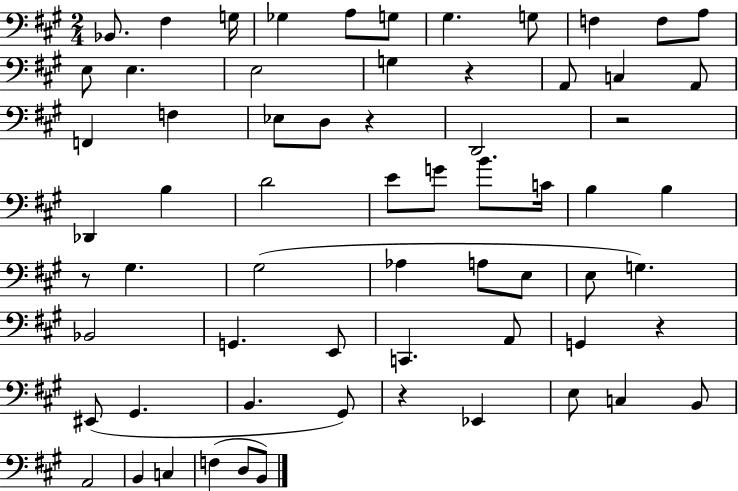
Bb2/e. F#3/q G3/s Gb3/q A3/e G3/e G#3/q. G3/e F3/q F3/e A3/e E3/e E3/q. E3/h G3/q R/q A2/e C3/q A2/e F2/q F3/q Eb3/e D3/e R/q D2/h R/h Db2/q B3/q D4/h E4/e G4/e B4/e. C4/s B3/q B3/q R/e G#3/q. G#3/h Ab3/q A3/e E3/e E3/e G3/q. Bb2/h G2/q. E2/e C2/q. A2/e G2/q R/q E#2/e G#2/q. B2/q. G#2/e R/q Eb2/q E3/e C3/q B2/e A2/h B2/q C3/q F3/q D3/e B2/e